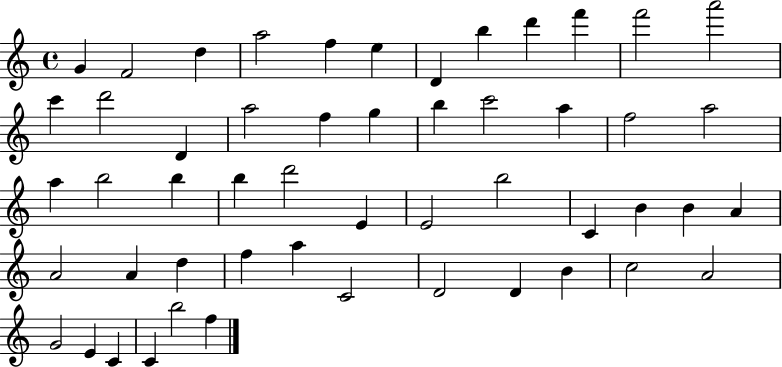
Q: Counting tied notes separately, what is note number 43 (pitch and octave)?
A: D4